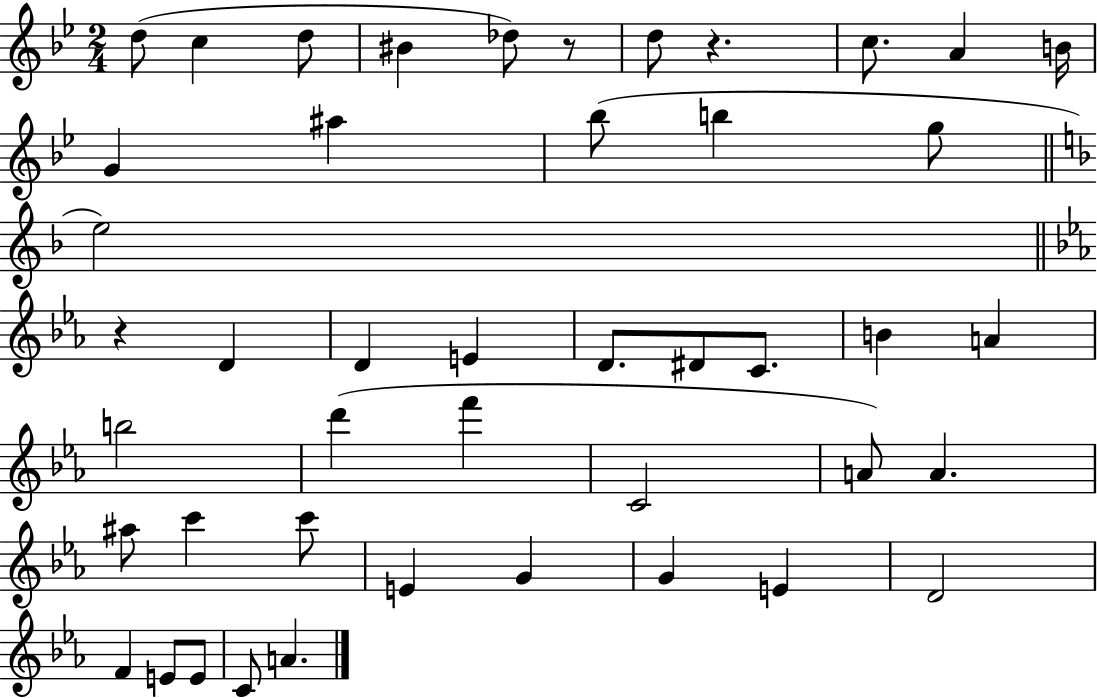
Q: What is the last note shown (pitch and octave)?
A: A4